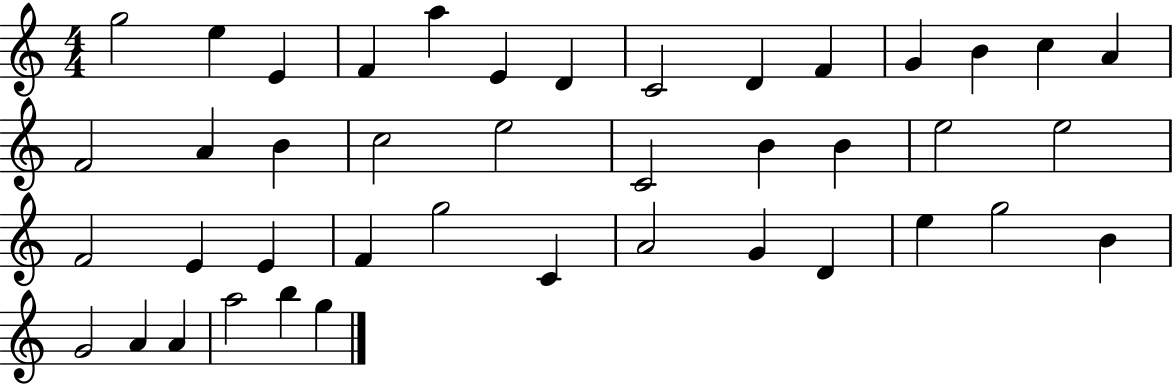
{
  \clef treble
  \numericTimeSignature
  \time 4/4
  \key c \major
  g''2 e''4 e'4 | f'4 a''4 e'4 d'4 | c'2 d'4 f'4 | g'4 b'4 c''4 a'4 | \break f'2 a'4 b'4 | c''2 e''2 | c'2 b'4 b'4 | e''2 e''2 | \break f'2 e'4 e'4 | f'4 g''2 c'4 | a'2 g'4 d'4 | e''4 g''2 b'4 | \break g'2 a'4 a'4 | a''2 b''4 g''4 | \bar "|."
}